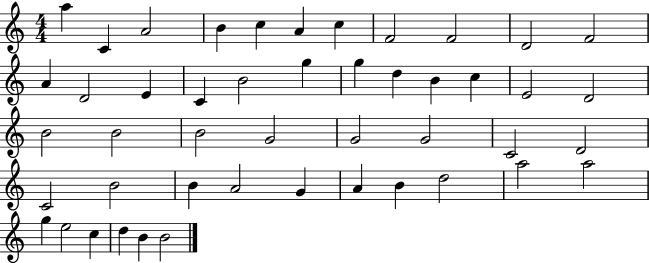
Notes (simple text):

A5/q C4/q A4/h B4/q C5/q A4/q C5/q F4/h F4/h D4/h F4/h A4/q D4/h E4/q C4/q B4/h G5/q G5/q D5/q B4/q C5/q E4/h D4/h B4/h B4/h B4/h G4/h G4/h G4/h C4/h D4/h C4/h B4/h B4/q A4/h G4/q A4/q B4/q D5/h A5/h A5/h G5/q E5/h C5/q D5/q B4/q B4/h